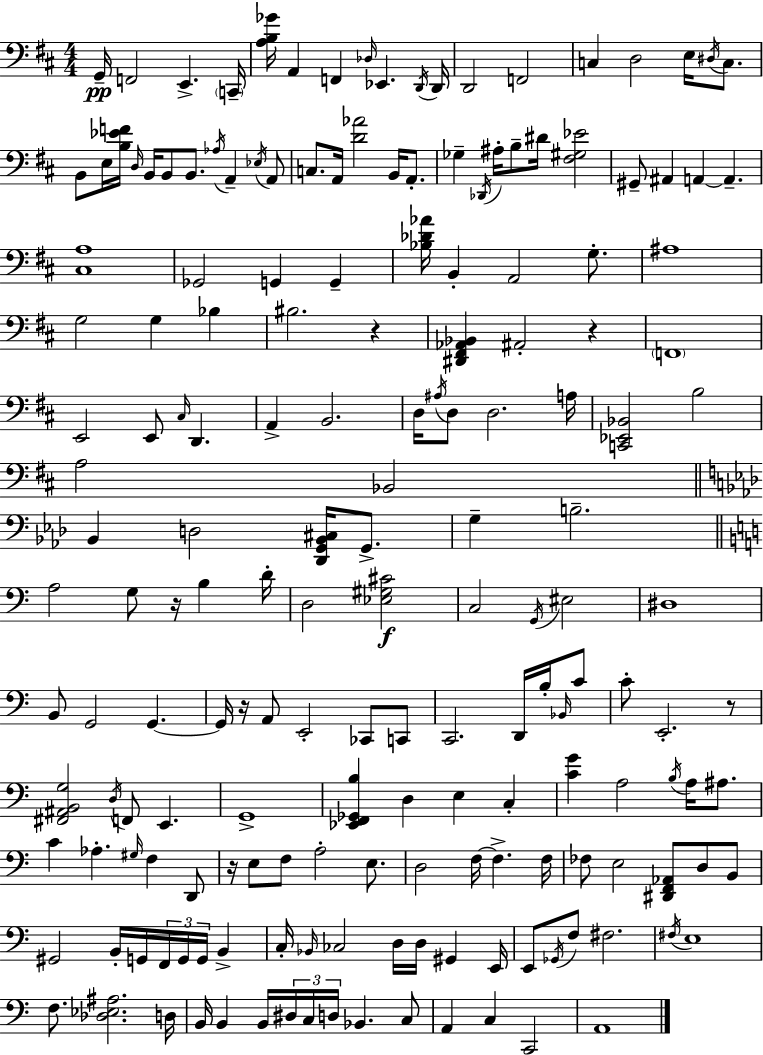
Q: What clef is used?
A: bass